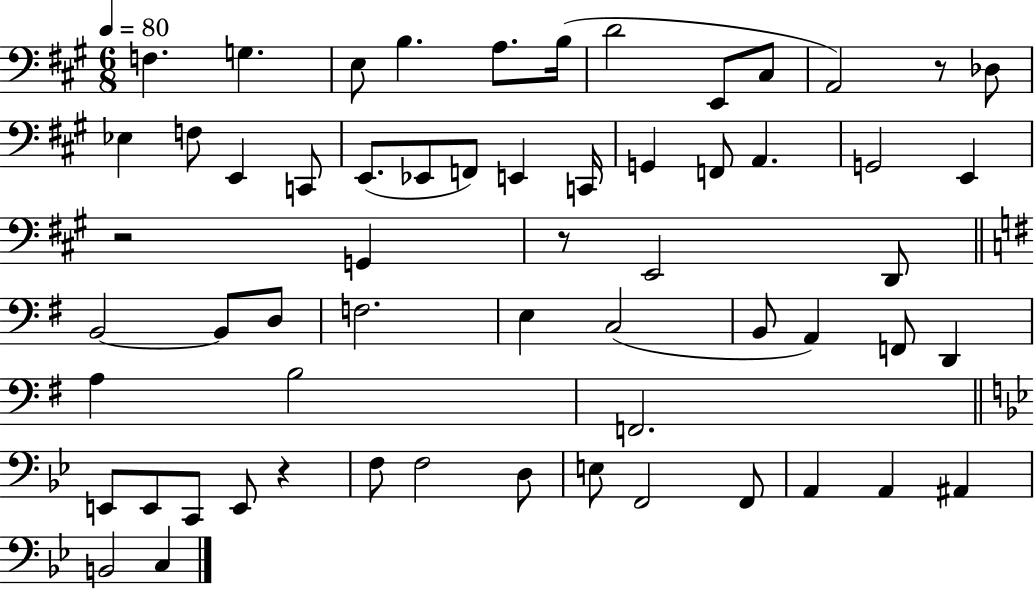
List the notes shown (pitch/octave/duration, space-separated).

F3/q. G3/q. E3/e B3/q. A3/e. B3/s D4/h E2/e C#3/e A2/h R/e Db3/e Eb3/q F3/e E2/q C2/e E2/e. Eb2/e F2/e E2/q C2/s G2/q F2/e A2/q. G2/h E2/q R/h G2/q R/e E2/h D2/e B2/h B2/e D3/e F3/h. E3/q C3/h B2/e A2/q F2/e D2/q A3/q B3/h F2/h. E2/e E2/e C2/e E2/e R/q F3/e F3/h D3/e E3/e F2/h F2/e A2/q A2/q A#2/q B2/h C3/q